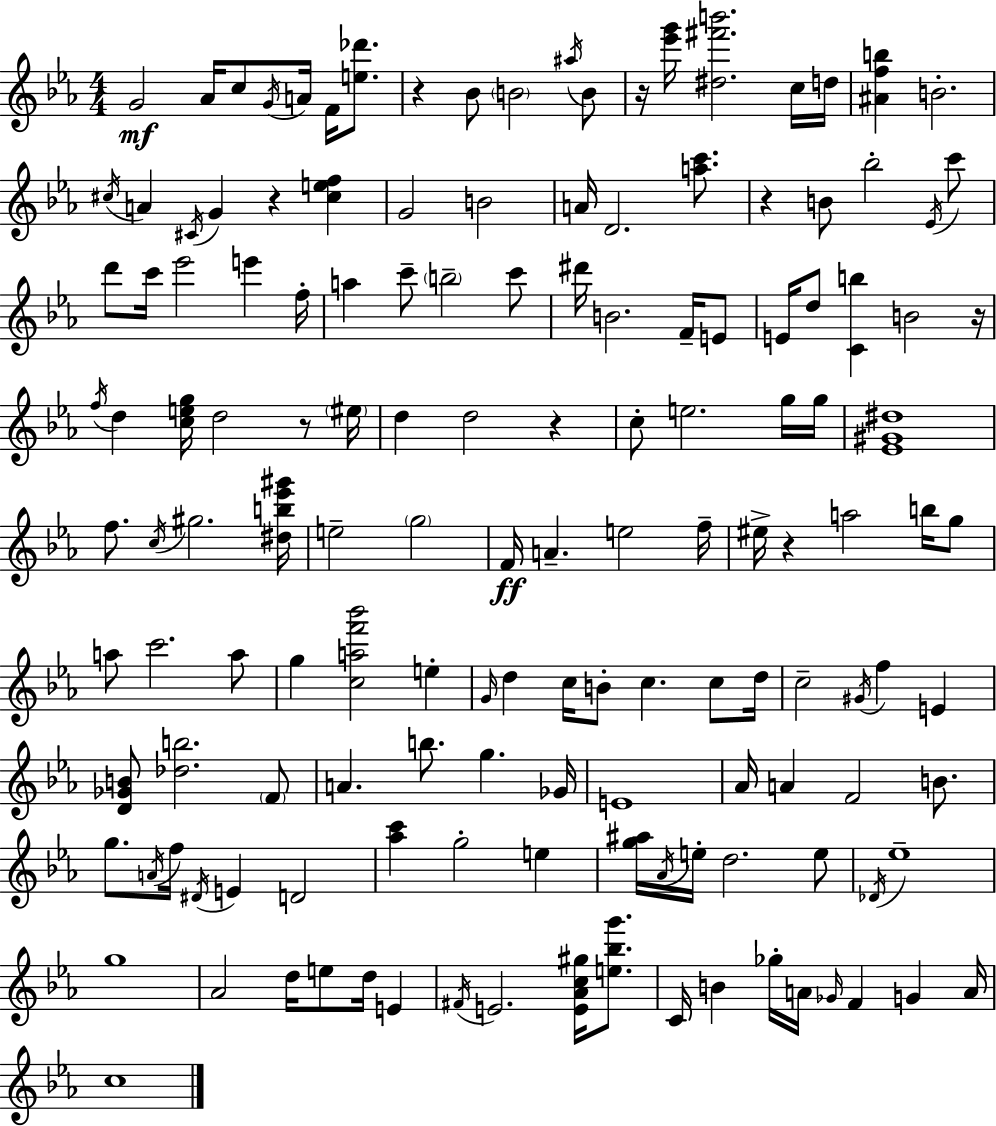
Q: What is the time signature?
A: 4/4